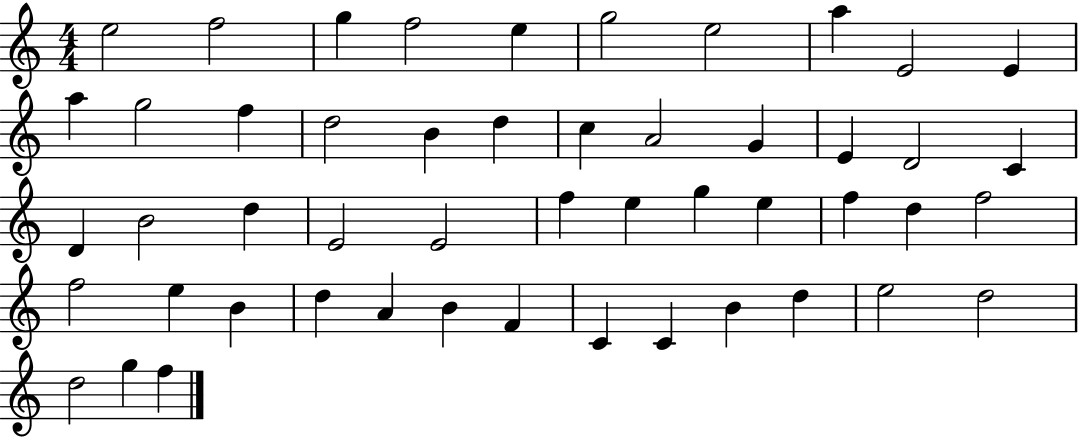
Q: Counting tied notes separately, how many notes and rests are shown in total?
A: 50